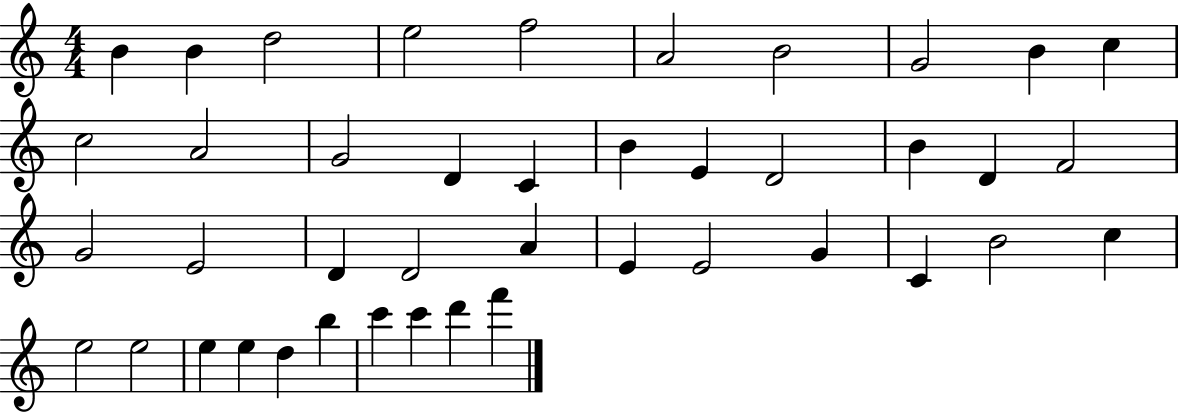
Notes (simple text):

B4/q B4/q D5/h E5/h F5/h A4/h B4/h G4/h B4/q C5/q C5/h A4/h G4/h D4/q C4/q B4/q E4/q D4/h B4/q D4/q F4/h G4/h E4/h D4/q D4/h A4/q E4/q E4/h G4/q C4/q B4/h C5/q E5/h E5/h E5/q E5/q D5/q B5/q C6/q C6/q D6/q F6/q